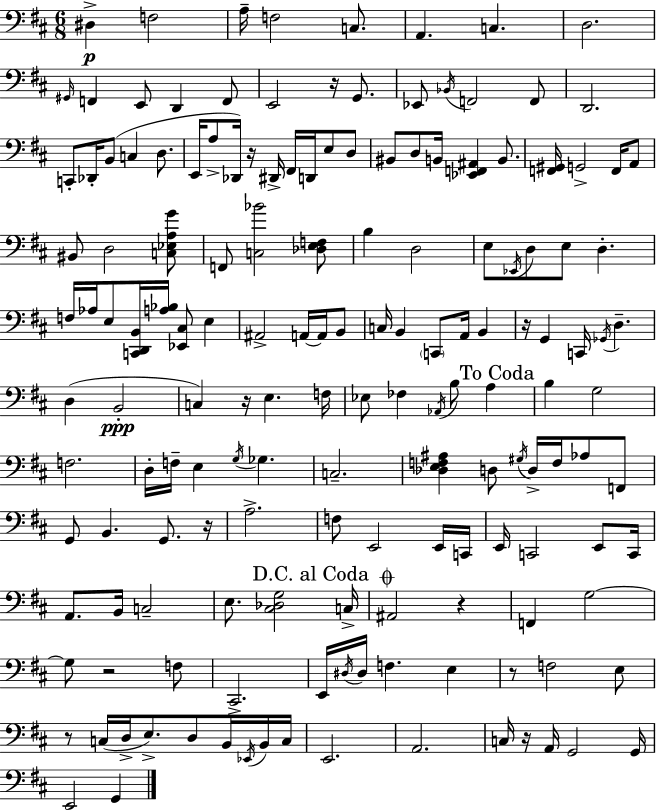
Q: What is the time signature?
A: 6/8